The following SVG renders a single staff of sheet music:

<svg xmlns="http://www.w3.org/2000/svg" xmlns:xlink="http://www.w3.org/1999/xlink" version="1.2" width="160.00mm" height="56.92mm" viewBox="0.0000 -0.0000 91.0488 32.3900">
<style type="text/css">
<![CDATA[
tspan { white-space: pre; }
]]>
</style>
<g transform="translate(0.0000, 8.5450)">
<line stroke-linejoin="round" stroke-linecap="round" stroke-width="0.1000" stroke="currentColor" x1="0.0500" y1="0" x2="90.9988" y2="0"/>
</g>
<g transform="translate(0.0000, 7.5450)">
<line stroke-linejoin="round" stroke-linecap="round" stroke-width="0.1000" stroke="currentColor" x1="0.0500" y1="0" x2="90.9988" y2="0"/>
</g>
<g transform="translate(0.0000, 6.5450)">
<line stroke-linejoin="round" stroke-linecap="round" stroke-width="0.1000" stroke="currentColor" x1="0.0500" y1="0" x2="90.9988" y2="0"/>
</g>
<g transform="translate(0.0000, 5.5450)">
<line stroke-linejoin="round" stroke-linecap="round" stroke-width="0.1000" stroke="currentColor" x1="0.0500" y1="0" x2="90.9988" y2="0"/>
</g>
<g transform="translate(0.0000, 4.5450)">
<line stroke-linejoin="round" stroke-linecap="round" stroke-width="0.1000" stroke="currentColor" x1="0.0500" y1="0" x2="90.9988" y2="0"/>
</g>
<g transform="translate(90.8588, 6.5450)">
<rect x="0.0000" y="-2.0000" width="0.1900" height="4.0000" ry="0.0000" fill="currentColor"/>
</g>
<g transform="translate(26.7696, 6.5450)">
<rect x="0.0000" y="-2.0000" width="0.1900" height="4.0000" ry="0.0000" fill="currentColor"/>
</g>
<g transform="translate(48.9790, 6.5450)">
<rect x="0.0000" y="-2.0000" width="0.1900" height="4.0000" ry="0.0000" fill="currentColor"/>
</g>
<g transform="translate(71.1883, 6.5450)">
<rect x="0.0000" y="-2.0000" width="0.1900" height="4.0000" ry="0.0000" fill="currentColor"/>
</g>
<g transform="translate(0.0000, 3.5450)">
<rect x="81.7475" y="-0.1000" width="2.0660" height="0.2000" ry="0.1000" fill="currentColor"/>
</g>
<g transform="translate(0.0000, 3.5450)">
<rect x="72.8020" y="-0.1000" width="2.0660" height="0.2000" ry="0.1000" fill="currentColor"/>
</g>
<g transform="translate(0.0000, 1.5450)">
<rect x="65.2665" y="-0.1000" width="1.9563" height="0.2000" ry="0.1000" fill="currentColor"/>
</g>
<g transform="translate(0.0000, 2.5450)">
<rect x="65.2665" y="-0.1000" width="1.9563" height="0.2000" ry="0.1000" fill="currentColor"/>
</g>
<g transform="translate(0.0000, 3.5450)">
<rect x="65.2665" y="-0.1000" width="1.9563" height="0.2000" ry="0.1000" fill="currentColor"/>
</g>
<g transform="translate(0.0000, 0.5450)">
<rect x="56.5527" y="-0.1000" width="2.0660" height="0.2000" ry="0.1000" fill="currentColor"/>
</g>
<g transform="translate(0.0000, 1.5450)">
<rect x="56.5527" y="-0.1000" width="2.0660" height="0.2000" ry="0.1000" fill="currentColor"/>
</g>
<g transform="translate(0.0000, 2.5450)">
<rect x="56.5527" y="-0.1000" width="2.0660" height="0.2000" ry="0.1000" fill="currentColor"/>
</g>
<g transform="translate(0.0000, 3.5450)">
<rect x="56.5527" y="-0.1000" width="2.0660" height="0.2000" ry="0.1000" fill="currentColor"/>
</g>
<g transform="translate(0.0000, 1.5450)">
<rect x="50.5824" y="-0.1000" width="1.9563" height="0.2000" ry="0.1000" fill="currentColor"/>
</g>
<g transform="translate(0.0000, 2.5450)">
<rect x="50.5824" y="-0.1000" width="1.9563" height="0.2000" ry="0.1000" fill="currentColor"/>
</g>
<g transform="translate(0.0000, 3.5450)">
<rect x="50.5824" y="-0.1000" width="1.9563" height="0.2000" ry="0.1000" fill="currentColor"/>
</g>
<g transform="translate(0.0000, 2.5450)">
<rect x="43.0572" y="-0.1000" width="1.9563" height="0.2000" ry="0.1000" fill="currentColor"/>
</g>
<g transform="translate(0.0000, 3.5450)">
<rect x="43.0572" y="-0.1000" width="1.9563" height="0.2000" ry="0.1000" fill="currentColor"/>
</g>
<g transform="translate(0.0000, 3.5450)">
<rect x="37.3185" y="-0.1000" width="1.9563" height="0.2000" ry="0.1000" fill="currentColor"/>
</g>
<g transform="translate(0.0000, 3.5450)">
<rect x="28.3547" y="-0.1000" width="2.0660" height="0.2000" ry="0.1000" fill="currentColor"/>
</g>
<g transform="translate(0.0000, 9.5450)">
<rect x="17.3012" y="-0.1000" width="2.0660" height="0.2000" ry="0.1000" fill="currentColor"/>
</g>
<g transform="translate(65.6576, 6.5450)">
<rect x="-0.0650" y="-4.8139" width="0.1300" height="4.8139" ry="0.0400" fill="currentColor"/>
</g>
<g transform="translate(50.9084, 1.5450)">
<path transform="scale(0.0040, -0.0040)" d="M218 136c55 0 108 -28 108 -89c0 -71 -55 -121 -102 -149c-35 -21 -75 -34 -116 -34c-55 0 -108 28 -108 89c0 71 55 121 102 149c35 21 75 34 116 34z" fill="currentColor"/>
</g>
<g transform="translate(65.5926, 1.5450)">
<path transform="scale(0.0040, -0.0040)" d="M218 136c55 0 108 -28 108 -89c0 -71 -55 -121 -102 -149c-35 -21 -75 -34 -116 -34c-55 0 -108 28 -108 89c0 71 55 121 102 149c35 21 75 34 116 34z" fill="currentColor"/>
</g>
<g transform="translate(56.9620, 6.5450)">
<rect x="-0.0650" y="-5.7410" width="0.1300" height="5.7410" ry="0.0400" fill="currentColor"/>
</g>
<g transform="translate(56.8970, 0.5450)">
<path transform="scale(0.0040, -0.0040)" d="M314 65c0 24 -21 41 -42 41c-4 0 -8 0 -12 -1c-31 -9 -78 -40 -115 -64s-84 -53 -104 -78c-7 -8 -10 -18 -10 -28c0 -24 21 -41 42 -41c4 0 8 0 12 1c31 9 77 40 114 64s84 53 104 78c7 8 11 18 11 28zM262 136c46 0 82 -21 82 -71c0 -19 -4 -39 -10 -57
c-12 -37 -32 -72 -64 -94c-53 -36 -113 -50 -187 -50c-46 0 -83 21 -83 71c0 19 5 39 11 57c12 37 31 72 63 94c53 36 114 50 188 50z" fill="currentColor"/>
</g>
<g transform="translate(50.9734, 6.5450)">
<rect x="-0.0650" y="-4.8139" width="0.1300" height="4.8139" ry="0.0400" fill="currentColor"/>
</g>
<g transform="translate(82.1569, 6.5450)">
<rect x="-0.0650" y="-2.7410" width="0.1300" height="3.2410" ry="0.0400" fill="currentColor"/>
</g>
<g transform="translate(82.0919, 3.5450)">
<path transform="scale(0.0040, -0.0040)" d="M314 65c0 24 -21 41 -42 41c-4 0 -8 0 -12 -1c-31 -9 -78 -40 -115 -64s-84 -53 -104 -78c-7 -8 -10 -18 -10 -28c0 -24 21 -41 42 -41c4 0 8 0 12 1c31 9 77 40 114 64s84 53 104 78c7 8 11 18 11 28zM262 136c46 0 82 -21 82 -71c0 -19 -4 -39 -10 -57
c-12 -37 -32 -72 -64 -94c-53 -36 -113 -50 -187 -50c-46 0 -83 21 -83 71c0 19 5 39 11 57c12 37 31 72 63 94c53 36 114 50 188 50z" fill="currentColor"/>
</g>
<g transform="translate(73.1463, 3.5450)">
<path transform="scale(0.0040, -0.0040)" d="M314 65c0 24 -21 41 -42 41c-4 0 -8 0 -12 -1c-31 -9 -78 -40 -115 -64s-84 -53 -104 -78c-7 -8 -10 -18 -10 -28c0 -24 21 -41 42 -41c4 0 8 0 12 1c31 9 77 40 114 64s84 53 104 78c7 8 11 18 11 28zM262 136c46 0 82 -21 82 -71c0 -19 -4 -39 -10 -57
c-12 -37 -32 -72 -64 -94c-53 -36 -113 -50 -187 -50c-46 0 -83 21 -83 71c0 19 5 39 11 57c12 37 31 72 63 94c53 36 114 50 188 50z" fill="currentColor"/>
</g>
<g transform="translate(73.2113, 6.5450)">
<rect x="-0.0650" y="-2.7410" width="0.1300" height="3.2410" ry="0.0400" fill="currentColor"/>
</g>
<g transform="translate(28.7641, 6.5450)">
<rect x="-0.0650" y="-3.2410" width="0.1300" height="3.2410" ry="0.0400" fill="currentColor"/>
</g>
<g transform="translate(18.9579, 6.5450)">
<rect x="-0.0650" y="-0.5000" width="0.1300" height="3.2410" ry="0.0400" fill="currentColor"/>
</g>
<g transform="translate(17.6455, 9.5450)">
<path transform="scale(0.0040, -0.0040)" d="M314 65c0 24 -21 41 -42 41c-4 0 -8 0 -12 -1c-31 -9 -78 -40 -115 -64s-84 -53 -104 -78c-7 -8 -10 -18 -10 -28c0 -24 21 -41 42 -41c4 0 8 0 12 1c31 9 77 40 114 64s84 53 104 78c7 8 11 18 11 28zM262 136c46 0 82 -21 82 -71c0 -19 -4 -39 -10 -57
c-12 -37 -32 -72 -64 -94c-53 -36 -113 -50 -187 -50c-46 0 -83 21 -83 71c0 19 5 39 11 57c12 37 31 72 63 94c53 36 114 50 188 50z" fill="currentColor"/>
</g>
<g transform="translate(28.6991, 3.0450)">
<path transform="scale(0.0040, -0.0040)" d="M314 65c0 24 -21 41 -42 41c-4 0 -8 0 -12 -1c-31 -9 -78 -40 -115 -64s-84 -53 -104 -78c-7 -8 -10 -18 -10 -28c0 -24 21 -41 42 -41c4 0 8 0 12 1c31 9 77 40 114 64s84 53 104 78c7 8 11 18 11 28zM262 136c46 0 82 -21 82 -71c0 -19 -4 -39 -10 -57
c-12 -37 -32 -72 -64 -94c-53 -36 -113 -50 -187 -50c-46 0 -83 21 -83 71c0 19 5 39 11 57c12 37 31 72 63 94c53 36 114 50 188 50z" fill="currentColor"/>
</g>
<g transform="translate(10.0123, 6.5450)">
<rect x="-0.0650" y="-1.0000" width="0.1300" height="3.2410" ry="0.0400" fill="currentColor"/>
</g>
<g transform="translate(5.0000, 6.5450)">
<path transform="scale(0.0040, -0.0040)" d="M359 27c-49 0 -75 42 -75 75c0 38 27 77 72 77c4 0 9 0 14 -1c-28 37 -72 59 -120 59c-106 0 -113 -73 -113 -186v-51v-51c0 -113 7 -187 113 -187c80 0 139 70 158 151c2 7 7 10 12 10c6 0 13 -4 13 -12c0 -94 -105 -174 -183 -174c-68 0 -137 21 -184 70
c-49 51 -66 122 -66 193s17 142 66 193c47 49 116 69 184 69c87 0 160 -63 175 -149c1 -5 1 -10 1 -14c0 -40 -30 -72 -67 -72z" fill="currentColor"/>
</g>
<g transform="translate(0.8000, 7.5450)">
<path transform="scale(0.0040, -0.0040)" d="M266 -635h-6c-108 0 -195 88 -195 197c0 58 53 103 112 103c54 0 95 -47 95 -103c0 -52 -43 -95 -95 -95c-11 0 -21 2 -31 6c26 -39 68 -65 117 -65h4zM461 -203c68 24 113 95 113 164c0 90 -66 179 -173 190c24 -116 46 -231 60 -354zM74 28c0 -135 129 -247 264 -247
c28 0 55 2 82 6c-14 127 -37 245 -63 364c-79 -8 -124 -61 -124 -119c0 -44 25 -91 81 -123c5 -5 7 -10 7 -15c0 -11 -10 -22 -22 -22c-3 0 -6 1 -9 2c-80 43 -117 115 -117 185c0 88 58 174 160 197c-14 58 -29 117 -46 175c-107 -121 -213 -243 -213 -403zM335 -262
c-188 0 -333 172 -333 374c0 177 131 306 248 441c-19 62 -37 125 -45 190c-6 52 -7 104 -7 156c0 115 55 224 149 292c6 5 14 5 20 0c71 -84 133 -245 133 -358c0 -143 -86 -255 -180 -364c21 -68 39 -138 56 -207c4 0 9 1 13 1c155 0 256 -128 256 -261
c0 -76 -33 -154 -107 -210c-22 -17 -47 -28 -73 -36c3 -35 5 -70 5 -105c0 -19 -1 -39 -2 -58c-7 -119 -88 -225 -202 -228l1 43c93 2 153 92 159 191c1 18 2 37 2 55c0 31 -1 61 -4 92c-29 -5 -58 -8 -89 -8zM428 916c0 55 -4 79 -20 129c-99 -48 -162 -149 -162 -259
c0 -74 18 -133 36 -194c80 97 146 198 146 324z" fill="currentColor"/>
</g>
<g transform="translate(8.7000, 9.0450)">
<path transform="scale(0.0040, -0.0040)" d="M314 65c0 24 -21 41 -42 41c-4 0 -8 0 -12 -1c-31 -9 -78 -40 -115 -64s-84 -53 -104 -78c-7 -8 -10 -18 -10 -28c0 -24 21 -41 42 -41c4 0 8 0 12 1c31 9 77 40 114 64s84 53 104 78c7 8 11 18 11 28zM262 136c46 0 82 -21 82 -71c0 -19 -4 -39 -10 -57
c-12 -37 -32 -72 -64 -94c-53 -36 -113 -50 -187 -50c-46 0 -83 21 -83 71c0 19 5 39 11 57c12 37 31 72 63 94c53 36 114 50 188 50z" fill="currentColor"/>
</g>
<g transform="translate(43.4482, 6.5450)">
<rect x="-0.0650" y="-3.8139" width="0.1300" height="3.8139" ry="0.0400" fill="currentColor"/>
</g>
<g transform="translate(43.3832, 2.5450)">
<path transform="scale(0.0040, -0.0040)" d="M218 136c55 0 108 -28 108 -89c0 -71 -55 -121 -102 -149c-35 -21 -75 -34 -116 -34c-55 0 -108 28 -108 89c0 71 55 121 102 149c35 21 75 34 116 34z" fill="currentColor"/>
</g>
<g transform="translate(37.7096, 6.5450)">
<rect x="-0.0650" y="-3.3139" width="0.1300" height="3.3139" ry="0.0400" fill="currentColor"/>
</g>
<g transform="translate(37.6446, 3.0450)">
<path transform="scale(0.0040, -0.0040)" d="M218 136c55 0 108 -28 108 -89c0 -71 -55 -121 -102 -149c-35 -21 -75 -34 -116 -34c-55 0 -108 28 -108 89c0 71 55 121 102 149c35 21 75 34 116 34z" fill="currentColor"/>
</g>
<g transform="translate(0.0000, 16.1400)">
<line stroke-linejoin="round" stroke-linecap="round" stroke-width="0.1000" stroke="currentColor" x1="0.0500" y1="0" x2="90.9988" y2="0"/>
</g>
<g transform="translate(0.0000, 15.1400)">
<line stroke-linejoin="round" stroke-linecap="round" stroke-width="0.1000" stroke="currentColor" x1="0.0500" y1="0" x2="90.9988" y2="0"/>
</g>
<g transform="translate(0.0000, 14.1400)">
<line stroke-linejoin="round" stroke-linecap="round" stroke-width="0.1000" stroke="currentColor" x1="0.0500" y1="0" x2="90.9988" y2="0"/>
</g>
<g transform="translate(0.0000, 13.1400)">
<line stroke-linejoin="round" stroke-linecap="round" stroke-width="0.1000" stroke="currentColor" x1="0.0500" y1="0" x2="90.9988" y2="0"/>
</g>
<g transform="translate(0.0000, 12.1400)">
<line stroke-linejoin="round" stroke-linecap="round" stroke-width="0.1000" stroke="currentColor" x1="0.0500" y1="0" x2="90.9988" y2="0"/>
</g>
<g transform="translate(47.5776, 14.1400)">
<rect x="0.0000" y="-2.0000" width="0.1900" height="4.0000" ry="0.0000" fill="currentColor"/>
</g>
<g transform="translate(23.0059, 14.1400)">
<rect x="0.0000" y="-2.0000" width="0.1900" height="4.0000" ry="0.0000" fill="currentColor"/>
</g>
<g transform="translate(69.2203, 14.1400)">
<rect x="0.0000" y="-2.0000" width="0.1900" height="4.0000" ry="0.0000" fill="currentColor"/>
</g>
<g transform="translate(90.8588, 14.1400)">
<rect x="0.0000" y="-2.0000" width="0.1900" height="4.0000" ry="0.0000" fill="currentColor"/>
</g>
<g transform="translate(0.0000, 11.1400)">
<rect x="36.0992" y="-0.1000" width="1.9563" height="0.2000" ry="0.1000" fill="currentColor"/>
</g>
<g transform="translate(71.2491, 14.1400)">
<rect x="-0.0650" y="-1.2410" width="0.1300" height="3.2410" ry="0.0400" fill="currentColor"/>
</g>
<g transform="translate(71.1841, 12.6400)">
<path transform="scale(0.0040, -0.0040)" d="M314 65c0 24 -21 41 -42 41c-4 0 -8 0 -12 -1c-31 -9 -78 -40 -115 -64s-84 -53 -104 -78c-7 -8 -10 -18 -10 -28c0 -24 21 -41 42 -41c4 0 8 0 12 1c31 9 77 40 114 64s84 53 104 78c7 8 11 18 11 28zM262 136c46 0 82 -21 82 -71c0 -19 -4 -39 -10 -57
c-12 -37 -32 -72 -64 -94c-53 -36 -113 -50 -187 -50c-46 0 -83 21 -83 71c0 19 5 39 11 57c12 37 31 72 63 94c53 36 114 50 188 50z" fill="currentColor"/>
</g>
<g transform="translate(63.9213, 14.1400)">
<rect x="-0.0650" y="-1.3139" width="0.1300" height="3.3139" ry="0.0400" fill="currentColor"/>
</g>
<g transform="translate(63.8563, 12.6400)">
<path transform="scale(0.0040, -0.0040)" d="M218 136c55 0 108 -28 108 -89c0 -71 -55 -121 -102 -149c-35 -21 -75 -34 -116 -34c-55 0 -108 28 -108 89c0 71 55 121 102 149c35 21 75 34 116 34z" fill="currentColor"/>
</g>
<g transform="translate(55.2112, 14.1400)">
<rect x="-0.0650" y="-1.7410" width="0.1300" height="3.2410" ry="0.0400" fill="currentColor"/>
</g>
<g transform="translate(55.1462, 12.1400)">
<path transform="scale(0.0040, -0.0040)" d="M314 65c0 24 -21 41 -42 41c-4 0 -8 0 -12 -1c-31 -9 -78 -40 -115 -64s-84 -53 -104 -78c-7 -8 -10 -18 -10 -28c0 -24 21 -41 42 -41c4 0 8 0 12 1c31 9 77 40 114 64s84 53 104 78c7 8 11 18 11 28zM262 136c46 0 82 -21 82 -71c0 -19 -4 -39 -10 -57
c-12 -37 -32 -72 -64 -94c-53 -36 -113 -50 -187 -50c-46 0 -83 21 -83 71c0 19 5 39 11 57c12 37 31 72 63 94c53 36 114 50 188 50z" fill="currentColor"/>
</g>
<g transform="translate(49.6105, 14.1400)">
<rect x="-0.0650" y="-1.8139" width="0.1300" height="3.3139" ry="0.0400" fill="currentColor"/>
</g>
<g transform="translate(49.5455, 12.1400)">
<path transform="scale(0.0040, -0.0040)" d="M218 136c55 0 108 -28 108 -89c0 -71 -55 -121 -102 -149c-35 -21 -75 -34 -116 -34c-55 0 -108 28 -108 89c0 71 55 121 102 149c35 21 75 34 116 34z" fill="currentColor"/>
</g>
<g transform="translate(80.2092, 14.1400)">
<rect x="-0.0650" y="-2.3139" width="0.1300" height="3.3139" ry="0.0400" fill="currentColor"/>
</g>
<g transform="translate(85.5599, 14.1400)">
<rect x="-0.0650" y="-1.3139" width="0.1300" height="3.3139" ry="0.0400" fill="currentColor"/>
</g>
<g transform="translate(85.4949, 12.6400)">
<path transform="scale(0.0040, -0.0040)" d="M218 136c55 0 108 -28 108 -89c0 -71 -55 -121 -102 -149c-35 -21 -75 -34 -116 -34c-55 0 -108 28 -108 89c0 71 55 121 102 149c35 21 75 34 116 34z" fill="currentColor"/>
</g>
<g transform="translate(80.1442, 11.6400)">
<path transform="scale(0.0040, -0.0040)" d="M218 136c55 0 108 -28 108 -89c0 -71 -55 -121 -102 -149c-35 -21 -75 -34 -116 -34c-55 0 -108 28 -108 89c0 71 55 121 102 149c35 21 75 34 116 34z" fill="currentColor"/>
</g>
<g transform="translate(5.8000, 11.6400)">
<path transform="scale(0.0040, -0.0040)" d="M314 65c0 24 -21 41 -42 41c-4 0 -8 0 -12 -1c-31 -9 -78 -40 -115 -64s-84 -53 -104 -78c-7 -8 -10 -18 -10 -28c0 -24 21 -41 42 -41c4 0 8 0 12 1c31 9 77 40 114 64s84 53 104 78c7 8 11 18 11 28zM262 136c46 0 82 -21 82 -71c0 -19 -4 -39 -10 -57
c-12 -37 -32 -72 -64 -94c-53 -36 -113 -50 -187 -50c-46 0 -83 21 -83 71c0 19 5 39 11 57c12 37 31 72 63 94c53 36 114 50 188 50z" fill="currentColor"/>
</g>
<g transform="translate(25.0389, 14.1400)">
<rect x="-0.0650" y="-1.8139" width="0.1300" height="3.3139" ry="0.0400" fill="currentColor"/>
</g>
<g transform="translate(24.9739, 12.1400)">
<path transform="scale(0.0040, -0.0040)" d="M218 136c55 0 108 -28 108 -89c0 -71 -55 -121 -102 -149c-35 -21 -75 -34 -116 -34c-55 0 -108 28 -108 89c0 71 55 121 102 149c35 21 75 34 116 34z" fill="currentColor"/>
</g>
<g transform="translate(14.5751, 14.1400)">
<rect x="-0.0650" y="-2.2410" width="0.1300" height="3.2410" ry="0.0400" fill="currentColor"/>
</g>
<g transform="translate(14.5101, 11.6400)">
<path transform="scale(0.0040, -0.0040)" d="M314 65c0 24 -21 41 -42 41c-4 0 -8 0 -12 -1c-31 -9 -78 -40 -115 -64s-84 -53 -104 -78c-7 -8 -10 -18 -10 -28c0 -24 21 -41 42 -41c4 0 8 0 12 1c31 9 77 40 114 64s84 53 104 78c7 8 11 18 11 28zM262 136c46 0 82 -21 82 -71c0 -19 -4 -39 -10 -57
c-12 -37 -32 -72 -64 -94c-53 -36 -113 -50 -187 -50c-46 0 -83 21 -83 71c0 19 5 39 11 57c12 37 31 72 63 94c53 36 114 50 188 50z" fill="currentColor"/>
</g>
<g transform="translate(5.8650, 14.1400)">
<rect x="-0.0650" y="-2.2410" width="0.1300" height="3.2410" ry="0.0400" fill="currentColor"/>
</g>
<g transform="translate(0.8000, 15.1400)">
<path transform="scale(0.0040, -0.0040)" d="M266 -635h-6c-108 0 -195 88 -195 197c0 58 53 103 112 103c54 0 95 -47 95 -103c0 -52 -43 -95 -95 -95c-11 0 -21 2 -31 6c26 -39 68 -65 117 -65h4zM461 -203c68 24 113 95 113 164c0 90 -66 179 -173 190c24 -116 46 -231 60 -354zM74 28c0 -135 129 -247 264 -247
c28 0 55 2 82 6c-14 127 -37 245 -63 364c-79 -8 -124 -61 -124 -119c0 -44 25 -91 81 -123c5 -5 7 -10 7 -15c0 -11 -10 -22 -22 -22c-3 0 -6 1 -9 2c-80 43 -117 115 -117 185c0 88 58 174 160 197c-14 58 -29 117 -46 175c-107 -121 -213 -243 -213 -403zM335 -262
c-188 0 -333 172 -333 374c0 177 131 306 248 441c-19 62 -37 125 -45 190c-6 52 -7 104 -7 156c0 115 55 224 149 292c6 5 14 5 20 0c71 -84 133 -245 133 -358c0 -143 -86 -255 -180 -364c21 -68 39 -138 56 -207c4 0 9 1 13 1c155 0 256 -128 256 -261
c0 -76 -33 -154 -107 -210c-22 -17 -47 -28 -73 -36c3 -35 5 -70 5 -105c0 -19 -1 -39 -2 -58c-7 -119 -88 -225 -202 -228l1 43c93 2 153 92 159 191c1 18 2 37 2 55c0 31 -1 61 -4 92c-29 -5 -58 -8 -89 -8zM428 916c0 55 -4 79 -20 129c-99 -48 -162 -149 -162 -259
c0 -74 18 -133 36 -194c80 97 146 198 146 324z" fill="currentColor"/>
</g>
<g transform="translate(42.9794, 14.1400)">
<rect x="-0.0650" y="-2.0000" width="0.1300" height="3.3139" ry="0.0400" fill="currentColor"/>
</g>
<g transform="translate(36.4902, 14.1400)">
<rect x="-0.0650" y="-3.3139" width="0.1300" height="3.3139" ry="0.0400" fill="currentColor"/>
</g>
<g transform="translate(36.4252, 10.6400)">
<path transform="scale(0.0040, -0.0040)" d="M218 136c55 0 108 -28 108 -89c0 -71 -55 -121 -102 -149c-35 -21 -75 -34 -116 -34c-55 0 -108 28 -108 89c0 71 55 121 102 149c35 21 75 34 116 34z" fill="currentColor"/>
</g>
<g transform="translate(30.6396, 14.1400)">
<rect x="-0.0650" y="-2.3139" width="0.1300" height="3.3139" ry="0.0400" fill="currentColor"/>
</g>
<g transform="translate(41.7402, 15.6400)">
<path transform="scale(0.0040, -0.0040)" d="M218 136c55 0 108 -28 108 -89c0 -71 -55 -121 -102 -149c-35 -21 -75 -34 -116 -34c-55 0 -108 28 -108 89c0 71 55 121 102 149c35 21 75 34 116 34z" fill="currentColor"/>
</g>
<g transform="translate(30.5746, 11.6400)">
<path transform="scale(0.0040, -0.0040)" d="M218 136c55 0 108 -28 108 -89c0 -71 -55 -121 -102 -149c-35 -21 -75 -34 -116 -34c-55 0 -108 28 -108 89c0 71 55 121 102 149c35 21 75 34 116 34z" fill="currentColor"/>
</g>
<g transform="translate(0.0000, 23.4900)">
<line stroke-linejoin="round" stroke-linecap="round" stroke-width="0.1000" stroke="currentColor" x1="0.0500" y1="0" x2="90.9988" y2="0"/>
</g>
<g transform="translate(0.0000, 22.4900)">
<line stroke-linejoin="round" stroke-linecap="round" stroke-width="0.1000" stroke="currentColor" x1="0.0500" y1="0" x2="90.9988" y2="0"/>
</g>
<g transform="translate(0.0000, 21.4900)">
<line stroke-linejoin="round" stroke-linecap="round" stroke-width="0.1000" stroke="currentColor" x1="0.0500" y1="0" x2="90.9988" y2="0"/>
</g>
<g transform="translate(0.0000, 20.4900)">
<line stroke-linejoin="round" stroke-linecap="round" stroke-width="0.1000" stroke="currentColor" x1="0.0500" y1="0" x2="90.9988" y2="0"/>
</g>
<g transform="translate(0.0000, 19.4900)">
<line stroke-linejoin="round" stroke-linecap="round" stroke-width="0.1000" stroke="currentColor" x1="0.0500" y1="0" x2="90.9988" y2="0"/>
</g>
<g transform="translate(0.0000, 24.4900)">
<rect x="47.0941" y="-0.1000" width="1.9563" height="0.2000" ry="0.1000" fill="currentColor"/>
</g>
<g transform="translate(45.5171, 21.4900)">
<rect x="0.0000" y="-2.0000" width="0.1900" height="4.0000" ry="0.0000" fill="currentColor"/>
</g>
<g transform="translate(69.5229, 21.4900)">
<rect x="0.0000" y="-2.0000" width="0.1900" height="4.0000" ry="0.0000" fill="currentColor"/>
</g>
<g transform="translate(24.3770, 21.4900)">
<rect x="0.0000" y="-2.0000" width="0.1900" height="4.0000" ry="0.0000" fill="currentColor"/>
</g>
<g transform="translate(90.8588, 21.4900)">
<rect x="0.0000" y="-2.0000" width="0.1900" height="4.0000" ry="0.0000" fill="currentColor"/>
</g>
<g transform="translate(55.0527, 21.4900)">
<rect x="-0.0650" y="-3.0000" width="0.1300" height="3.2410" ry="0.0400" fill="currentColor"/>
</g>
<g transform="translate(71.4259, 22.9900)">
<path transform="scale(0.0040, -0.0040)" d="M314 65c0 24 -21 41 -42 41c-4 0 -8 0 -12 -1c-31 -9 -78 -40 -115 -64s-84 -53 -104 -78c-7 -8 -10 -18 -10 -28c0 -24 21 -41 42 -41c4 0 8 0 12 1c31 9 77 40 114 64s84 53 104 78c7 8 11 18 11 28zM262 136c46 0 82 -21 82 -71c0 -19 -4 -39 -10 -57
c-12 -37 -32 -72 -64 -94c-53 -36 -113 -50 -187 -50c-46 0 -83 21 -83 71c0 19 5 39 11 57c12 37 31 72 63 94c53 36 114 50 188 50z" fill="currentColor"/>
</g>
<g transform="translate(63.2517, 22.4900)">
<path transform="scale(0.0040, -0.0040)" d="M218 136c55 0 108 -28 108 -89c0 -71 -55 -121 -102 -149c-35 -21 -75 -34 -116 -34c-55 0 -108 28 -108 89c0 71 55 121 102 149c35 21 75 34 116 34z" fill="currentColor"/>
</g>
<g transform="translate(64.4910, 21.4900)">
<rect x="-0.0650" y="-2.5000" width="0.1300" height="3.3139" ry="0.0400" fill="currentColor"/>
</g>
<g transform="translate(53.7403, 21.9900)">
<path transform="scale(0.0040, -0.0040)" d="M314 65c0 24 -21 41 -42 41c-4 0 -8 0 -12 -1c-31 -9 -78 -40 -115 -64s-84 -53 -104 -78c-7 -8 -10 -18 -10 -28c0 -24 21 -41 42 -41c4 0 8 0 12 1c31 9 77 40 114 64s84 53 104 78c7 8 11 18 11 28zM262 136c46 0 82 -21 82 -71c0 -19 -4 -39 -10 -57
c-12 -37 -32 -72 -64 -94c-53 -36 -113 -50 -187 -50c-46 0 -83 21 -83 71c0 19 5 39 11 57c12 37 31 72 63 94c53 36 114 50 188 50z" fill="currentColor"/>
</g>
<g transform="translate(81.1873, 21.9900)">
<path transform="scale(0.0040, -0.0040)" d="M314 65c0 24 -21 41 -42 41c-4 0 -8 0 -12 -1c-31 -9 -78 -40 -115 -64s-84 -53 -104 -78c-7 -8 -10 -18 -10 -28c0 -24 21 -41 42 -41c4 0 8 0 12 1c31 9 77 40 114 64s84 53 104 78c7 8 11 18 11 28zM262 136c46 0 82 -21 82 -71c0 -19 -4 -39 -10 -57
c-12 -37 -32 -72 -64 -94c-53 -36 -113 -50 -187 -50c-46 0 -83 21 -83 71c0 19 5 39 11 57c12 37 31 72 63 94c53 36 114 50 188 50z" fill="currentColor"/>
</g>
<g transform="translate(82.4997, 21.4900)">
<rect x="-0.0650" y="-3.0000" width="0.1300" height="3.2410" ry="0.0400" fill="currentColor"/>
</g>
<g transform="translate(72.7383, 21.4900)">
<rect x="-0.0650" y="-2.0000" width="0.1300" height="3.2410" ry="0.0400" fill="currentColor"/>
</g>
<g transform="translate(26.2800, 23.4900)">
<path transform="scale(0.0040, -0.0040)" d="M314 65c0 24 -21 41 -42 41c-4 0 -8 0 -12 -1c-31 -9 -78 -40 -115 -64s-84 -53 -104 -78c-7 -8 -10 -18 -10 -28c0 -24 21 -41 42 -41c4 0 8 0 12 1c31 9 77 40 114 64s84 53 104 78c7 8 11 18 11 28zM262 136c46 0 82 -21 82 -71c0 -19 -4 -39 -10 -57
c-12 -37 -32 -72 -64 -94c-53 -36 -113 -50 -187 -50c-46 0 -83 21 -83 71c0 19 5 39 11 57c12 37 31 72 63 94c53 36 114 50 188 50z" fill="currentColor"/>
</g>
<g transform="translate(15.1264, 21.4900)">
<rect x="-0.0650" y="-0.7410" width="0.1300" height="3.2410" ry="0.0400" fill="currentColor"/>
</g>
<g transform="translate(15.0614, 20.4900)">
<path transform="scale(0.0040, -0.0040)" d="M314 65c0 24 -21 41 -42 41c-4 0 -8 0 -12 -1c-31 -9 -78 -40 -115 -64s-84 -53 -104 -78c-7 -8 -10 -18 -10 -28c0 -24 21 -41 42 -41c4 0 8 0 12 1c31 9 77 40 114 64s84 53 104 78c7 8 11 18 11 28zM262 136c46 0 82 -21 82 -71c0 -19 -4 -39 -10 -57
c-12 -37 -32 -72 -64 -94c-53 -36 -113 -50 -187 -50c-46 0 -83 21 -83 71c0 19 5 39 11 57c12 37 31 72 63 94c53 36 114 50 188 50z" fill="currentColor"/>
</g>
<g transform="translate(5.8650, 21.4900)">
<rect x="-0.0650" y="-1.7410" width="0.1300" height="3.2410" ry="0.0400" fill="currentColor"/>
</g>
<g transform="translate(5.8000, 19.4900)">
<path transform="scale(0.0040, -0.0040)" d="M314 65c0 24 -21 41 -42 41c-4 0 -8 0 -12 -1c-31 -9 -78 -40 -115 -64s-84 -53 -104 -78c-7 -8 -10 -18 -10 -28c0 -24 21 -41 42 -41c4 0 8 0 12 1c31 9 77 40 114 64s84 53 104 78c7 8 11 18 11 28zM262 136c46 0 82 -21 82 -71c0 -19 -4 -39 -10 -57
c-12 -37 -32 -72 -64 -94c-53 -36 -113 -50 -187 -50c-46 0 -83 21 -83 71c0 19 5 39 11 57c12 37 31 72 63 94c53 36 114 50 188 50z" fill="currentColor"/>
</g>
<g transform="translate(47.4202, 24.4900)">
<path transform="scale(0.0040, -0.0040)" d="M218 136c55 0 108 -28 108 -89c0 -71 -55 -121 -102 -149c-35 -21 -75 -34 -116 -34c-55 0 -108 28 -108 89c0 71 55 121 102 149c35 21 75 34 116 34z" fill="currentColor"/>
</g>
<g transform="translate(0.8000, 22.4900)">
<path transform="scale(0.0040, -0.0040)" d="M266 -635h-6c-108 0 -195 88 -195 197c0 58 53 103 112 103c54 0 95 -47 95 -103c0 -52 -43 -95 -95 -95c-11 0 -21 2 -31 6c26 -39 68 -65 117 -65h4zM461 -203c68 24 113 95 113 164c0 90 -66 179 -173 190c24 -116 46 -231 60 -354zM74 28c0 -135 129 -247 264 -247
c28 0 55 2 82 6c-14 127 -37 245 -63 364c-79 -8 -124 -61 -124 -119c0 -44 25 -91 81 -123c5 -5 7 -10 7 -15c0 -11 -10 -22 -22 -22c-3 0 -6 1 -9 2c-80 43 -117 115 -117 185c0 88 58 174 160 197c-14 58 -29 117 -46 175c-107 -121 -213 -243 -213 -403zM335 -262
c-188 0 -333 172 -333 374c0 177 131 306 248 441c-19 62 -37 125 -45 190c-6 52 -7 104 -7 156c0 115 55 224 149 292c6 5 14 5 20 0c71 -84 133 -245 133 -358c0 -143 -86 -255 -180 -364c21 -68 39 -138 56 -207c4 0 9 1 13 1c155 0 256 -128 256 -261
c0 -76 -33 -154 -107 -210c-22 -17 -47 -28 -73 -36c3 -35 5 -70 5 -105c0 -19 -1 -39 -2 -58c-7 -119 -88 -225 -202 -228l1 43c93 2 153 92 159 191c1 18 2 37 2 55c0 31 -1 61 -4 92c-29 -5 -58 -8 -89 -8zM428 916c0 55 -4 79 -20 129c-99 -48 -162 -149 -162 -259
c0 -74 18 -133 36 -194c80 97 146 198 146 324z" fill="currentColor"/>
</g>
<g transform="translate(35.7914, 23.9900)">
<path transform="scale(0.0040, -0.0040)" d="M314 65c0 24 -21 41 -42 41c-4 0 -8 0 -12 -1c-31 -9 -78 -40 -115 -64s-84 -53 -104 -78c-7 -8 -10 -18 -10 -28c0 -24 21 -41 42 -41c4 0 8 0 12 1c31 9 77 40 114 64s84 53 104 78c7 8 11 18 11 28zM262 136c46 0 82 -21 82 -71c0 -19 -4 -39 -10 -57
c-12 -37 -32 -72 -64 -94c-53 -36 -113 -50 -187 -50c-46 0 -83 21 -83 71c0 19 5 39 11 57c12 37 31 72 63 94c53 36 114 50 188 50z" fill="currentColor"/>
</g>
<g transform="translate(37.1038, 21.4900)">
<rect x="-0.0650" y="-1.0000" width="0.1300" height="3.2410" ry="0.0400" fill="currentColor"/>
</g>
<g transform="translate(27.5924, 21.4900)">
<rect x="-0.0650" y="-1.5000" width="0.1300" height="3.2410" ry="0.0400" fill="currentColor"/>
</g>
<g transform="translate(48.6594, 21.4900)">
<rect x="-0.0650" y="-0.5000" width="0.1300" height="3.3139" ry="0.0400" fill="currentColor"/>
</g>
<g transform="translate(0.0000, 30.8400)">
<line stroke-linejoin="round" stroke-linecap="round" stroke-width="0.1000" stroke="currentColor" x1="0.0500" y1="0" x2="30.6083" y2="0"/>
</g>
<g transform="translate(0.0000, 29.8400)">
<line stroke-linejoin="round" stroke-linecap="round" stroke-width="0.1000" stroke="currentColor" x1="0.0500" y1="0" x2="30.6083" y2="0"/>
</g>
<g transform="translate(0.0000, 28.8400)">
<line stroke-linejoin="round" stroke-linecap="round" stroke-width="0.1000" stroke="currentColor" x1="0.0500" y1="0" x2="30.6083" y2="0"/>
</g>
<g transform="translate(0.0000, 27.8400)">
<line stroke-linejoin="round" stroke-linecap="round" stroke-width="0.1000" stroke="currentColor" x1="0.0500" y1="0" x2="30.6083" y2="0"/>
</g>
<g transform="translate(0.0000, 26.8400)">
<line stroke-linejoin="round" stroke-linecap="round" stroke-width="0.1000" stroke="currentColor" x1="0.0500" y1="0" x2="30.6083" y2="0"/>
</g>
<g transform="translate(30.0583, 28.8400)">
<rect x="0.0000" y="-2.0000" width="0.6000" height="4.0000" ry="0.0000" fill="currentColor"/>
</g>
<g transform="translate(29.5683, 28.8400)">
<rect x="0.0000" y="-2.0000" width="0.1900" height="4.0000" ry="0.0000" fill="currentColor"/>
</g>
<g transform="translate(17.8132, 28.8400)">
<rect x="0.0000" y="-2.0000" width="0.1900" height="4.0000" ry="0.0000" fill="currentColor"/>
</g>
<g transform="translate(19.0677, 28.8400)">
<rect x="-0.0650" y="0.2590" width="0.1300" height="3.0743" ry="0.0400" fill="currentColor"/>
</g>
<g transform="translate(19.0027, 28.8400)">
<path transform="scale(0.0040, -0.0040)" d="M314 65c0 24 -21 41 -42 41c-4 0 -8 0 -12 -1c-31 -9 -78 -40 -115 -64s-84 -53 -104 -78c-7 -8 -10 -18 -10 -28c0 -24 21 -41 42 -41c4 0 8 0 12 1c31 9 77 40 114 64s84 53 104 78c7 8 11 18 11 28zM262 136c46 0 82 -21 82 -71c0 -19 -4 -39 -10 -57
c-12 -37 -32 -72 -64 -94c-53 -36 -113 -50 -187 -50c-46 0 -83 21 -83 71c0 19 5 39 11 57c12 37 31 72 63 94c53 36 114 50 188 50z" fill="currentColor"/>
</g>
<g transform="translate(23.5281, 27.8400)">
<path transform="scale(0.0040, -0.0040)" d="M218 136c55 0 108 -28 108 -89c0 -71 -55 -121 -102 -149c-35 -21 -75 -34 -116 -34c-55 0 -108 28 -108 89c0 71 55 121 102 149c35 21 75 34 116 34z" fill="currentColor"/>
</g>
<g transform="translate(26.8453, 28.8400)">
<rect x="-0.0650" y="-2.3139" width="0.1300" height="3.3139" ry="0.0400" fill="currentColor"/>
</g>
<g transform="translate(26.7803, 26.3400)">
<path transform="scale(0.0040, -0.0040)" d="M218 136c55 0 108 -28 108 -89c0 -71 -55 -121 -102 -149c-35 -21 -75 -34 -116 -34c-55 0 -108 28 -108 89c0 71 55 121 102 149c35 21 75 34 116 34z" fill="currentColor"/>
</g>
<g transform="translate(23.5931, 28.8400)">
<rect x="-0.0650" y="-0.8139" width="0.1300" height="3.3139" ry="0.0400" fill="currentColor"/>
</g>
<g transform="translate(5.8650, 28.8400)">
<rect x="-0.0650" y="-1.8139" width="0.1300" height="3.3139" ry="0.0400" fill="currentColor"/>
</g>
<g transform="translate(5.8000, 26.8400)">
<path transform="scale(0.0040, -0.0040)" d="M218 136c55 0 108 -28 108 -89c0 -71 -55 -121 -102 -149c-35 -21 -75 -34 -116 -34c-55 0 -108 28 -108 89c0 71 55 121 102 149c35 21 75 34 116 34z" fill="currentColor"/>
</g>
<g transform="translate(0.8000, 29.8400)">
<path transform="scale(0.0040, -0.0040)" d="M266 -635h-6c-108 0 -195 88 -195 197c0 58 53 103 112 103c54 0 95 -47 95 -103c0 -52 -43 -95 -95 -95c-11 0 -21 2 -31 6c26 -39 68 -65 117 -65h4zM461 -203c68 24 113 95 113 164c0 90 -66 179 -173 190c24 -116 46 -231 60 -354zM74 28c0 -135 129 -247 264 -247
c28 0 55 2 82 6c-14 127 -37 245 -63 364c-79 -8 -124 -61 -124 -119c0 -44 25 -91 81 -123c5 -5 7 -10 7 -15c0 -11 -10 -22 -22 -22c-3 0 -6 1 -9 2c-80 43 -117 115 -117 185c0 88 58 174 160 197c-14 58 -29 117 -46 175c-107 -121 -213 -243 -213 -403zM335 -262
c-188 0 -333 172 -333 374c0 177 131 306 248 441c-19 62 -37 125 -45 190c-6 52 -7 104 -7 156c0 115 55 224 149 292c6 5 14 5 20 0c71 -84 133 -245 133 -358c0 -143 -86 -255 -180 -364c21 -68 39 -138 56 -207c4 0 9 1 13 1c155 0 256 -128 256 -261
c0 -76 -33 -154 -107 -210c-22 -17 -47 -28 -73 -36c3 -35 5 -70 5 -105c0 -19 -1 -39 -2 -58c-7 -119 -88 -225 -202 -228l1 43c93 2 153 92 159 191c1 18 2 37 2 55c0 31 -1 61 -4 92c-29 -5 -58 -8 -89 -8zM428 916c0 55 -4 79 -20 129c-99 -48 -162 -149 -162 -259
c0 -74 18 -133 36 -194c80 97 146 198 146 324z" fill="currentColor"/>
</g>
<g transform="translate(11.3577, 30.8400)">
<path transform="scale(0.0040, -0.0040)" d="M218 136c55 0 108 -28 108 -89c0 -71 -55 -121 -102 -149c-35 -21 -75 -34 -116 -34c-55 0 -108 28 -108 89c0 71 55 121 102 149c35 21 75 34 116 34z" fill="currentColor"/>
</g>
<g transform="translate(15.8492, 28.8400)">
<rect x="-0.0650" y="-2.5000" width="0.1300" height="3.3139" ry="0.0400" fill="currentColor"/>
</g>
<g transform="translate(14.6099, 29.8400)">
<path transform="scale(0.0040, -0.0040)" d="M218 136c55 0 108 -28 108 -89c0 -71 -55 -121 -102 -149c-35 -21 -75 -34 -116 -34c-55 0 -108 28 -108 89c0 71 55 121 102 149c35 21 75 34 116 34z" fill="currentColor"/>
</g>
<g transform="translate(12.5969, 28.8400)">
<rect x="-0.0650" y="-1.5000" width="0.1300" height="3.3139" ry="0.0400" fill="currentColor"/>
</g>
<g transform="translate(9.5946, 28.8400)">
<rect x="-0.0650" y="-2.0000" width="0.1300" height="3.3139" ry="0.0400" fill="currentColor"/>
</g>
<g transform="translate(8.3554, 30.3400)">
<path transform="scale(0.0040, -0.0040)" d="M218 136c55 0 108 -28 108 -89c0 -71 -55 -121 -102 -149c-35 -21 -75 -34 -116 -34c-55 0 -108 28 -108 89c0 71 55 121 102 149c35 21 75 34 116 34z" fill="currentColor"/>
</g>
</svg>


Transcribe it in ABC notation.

X:1
T:
M:C
L:1/8
K:C
D4 C4 | b4 b2 c'2 | e'2 g'4 e'2 | a4 a4 |
g4 g4 | f2 g2 b2 F2 | f2 f4 e2 | e4 g2 e2 |
f4 d4 | E4 D4 | C2 A4 G2 | F4 A4 |
f2 F2 E2 G2 | B4 d2 g2 |]